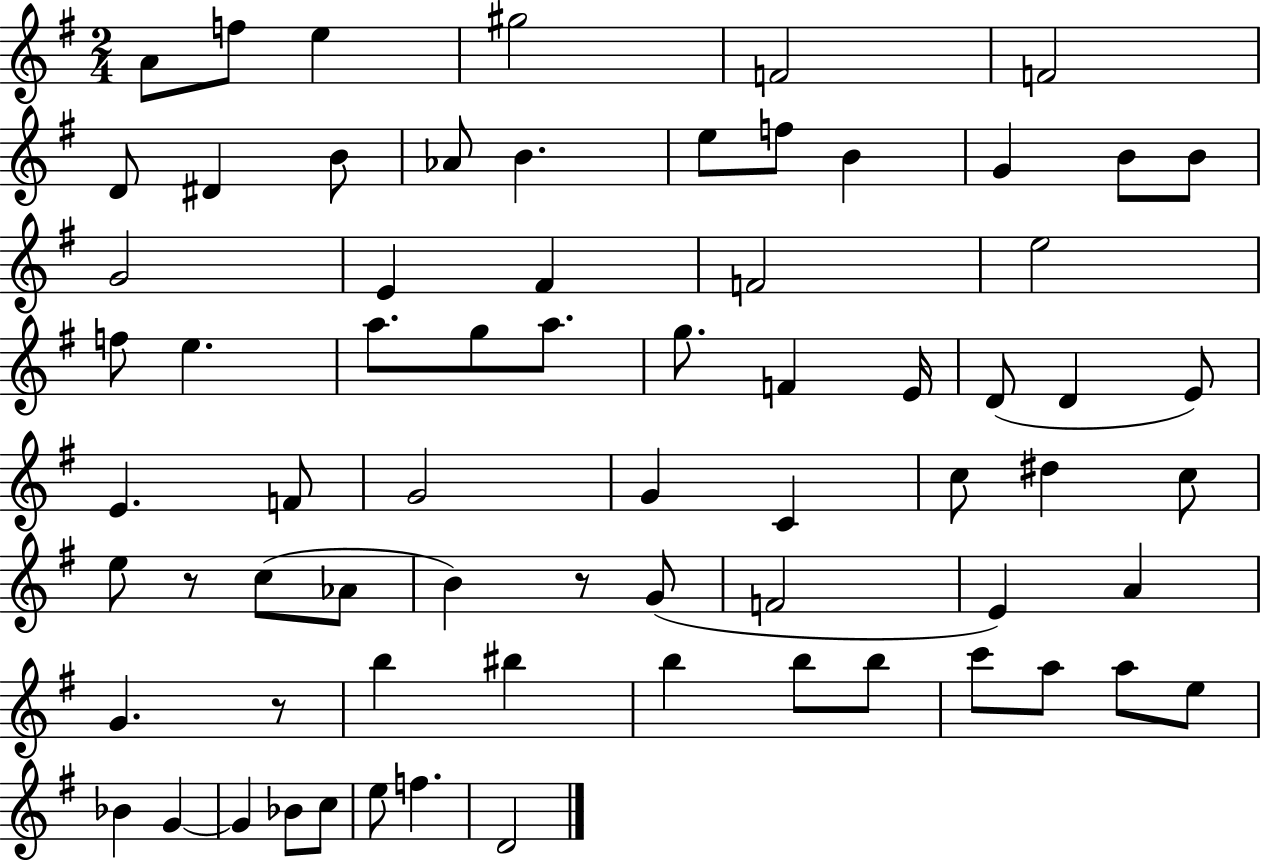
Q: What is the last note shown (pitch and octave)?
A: D4